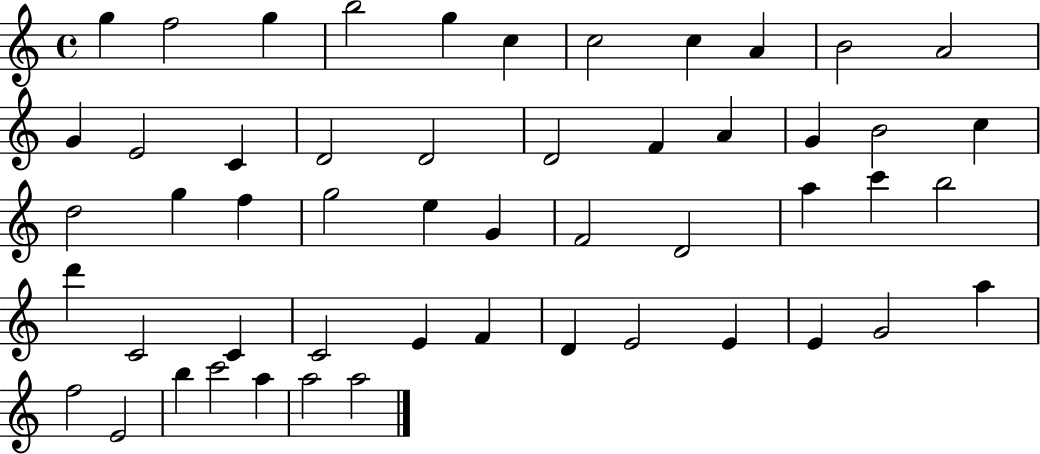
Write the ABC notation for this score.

X:1
T:
M:C
L:1/8
K:C
g2 f4 g2 | b4 g2 c2 | c4 c2 A2 | B4 A4 |
G2 E4 C2 | D4 D4 | D4 F2 A2 | G2 B4 c2 |
d4 g2 f2 | g4 e2 G2 | F4 D4 | a2 c'2 b4 |
d'2 C4 C2 | C4 E2 F2 | D2 E4 E2 | E2 G4 a2 |
f4 E4 | b2 c'4 a2 | a4 a4 |]